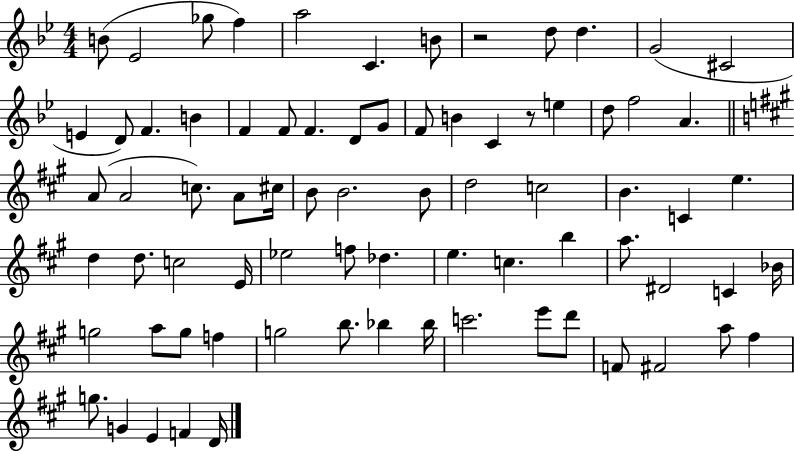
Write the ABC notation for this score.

X:1
T:
M:4/4
L:1/8
K:Bb
(=B E4 _g f2) | a4 C3 =B | z4 d d3 | (G4 ^C4 |
=E2 D) F3 =B2 | F2 F F3 D G | F =B2 C2 z =e2 | d f4 A3 ||
K:A
(A A4 =c3/2) A ^c/2 | B B6 B | d4 =c4 | B3 =C2 e3 |
d2 d3/2 =c4 E/2 | _e4 =f _d3 | e3 =c3 b2 | a3/2 ^D4 =C2 _B/2 |
=g4 a =g =f2 | =g4 b3/2 _b2 _b/2 | =c'6 e' d' | =F ^F4 a ^f2 |
=g3/2 =G2 E2 =F2 D/2 |]